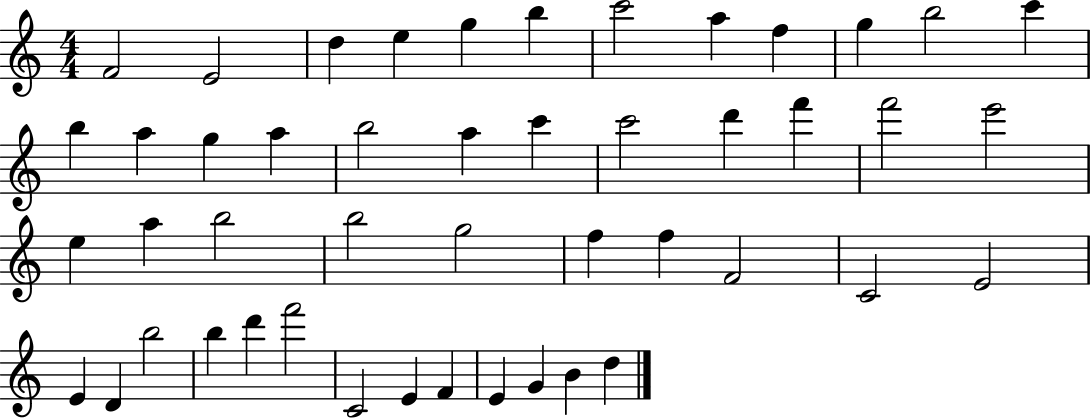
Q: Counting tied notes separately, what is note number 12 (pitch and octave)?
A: C6